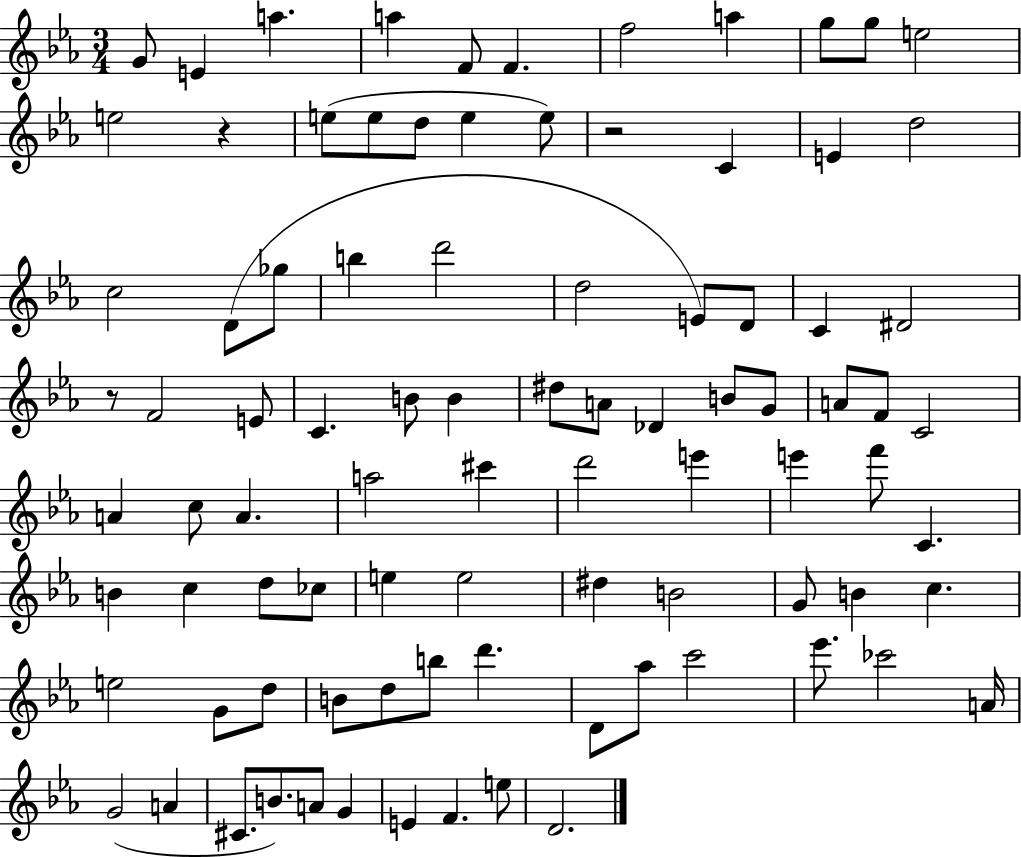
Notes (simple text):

G4/e E4/q A5/q. A5/q F4/e F4/q. F5/h A5/q G5/e G5/e E5/h E5/h R/q E5/e E5/e D5/e E5/q E5/e R/h C4/q E4/q D5/h C5/h D4/e Gb5/e B5/q D6/h D5/h E4/e D4/e C4/q D#4/h R/e F4/h E4/e C4/q. B4/e B4/q D#5/e A4/e Db4/q B4/e G4/e A4/e F4/e C4/h A4/q C5/e A4/q. A5/h C#6/q D6/h E6/q E6/q F6/e C4/q. B4/q C5/q D5/e Cb5/e E5/q E5/h D#5/q B4/h G4/e B4/q C5/q. E5/h G4/e D5/e B4/e D5/e B5/e D6/q. D4/e Ab5/e C6/h Eb6/e. Cb6/h A4/s G4/h A4/q C#4/e. B4/e. A4/e G4/q E4/q F4/q. E5/e D4/h.